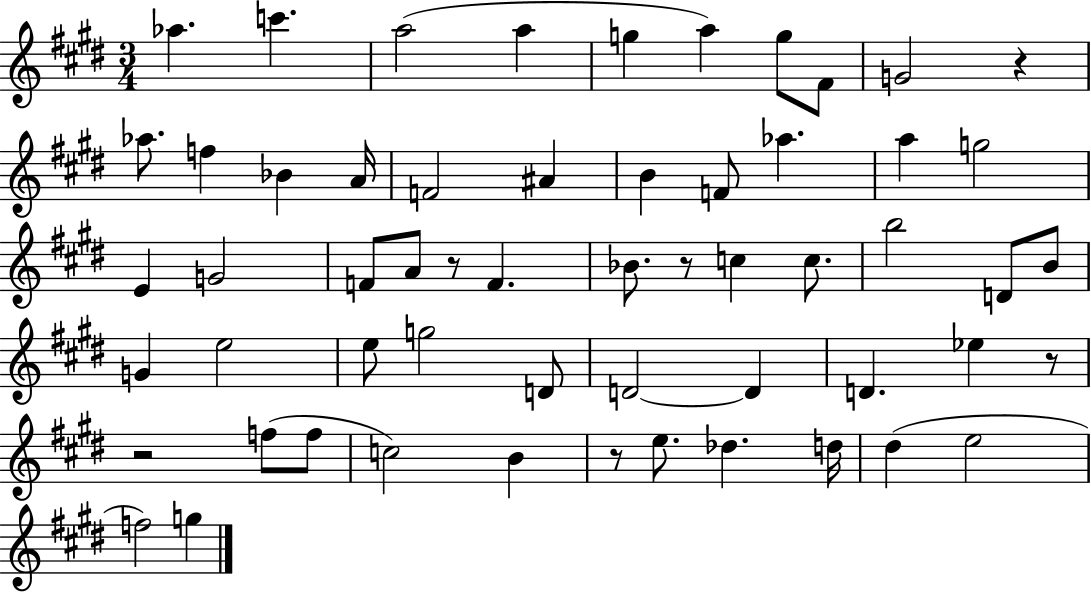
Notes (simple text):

Ab5/q. C6/q. A5/h A5/q G5/q A5/q G5/e F#4/e G4/h R/q Ab5/e. F5/q Bb4/q A4/s F4/h A#4/q B4/q F4/e Ab5/q. A5/q G5/h E4/q G4/h F4/e A4/e R/e F4/q. Bb4/e. R/e C5/q C5/e. B5/h D4/e B4/e G4/q E5/h E5/e G5/h D4/e D4/h D4/q D4/q. Eb5/q R/e R/h F5/e F5/e C5/h B4/q R/e E5/e. Db5/q. D5/s D#5/q E5/h F5/h G5/q